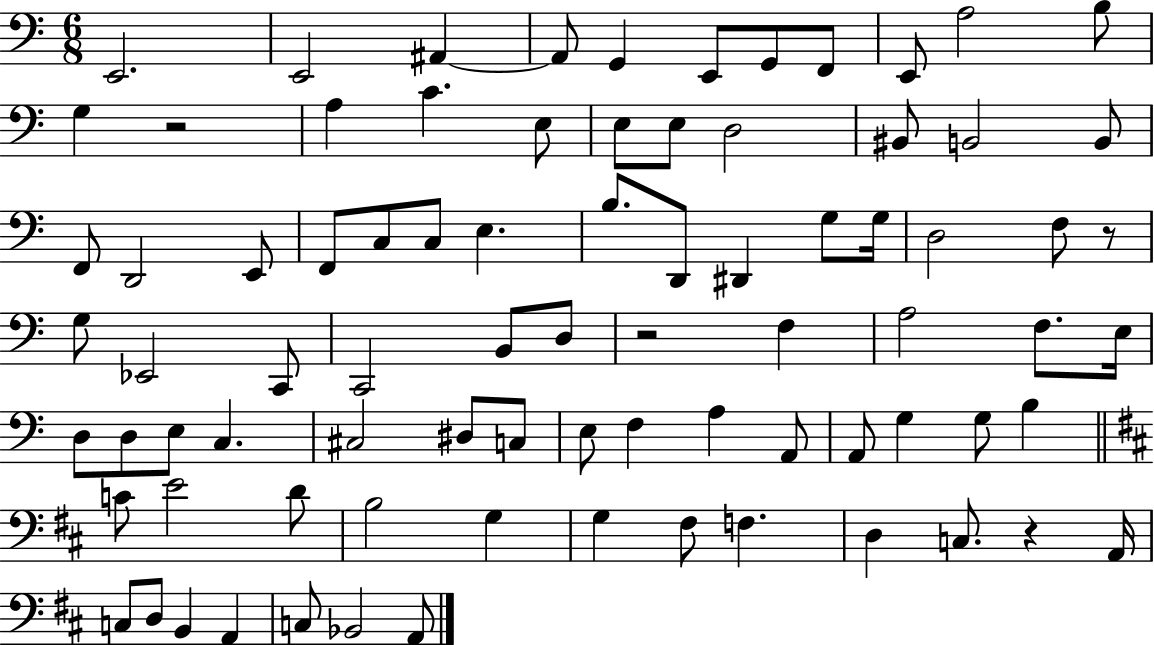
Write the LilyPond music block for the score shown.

{
  \clef bass
  \numericTimeSignature
  \time 6/8
  \key c \major
  e,2. | e,2 ais,4~ | ais,8 g,4 e,8 g,8 f,8 | e,8 a2 b8 | \break g4 r2 | a4 c'4. e8 | e8 e8 d2 | bis,8 b,2 b,8 | \break f,8 d,2 e,8 | f,8 c8 c8 e4. | b8. d,8 dis,4 g8 g16 | d2 f8 r8 | \break g8 ees,2 c,8 | c,2 b,8 d8 | r2 f4 | a2 f8. e16 | \break d8 d8 e8 c4. | cis2 dis8 c8 | e8 f4 a4 a,8 | a,8 g4 g8 b4 | \break \bar "||" \break \key b \minor c'8 e'2 d'8 | b2 g4 | g4 fis8 f4. | d4 c8. r4 a,16 | \break c8 d8 b,4 a,4 | c8 bes,2 a,8 | \bar "|."
}